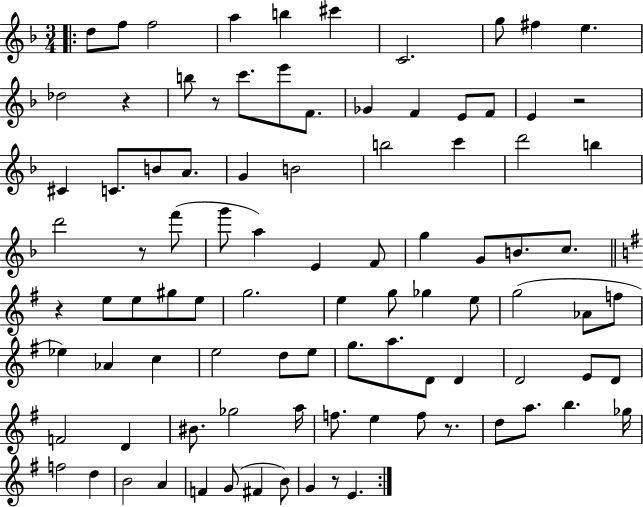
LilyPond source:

{
  \clef treble
  \numericTimeSignature
  \time 3/4
  \key f \major
  \repeat volta 2 { \bar ".|:" d''8 f''8 f''2 | a''4 b''4 cis'''4 | c'2. | g''8 fis''4 e''4. | \break des''2 r4 | b''8 r8 c'''8. e'''8 f'8. | ges'4 f'4 e'8 f'8 | e'4 r2 | \break cis'4 c'8. b'8 a'8. | g'4 b'2 | b''2 c'''4 | d'''2 b''4 | \break d'''2 r8 f'''8( | g'''8 a''4) e'4 f'8 | g''4 g'8 b'8. c''8. | \bar "||" \break \key g \major r4 e''8 e''8 gis''8 e''8 | g''2. | e''4 g''8 ges''4 e''8 | g''2( aes'8 f''8 | \break ees''4) aes'4 c''4 | e''2 d''8 e''8 | g''8. a''8. d'8 d'4 | d'2 e'8 d'8 | \break f'2 d'4 | bis'8. ges''2 a''16 | f''8. e''4 f''8 r8. | d''8 a''8. b''4. ges''16 | \break f''2 d''4 | b'2 a'4 | f'4 g'8( fis'4 b'8) | g'4 r8 e'4. | \break }
}